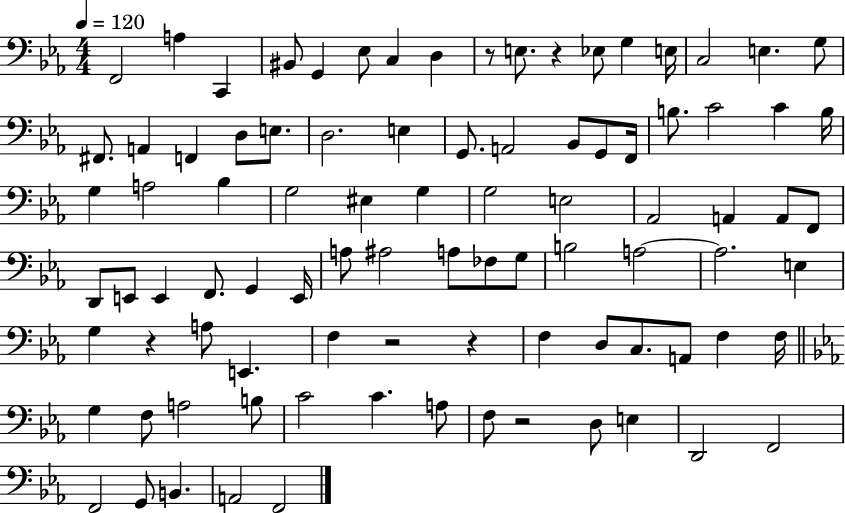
{
  \clef bass
  \numericTimeSignature
  \time 4/4
  \key ees \major
  \tempo 4 = 120
  f,2 a4 c,4 | bis,8 g,4 ees8 c4 d4 | r8 e8. r4 ees8 g4 e16 | c2 e4. g8 | \break fis,8. a,4 f,4 d8 e8. | d2. e4 | g,8. a,2 bes,8 g,8 f,16 | b8. c'2 c'4 b16 | \break g4 a2 bes4 | g2 eis4 g4 | g2 e2 | aes,2 a,4 a,8 f,8 | \break d,8 e,8 e,4 f,8. g,4 e,16 | a8 ais2 a8 fes8 g8 | b2 a2~ | a2. e4 | \break g4 r4 a8 e,4. | f4 r2 r4 | f4 d8 c8. a,8 f4 f16 | \bar "||" \break \key c \minor g4 f8 a2 b8 | c'2 c'4. a8 | f8 r2 d8 e4 | d,2 f,2 | \break f,2 g,8 b,4. | a,2 f,2 | \bar "|."
}